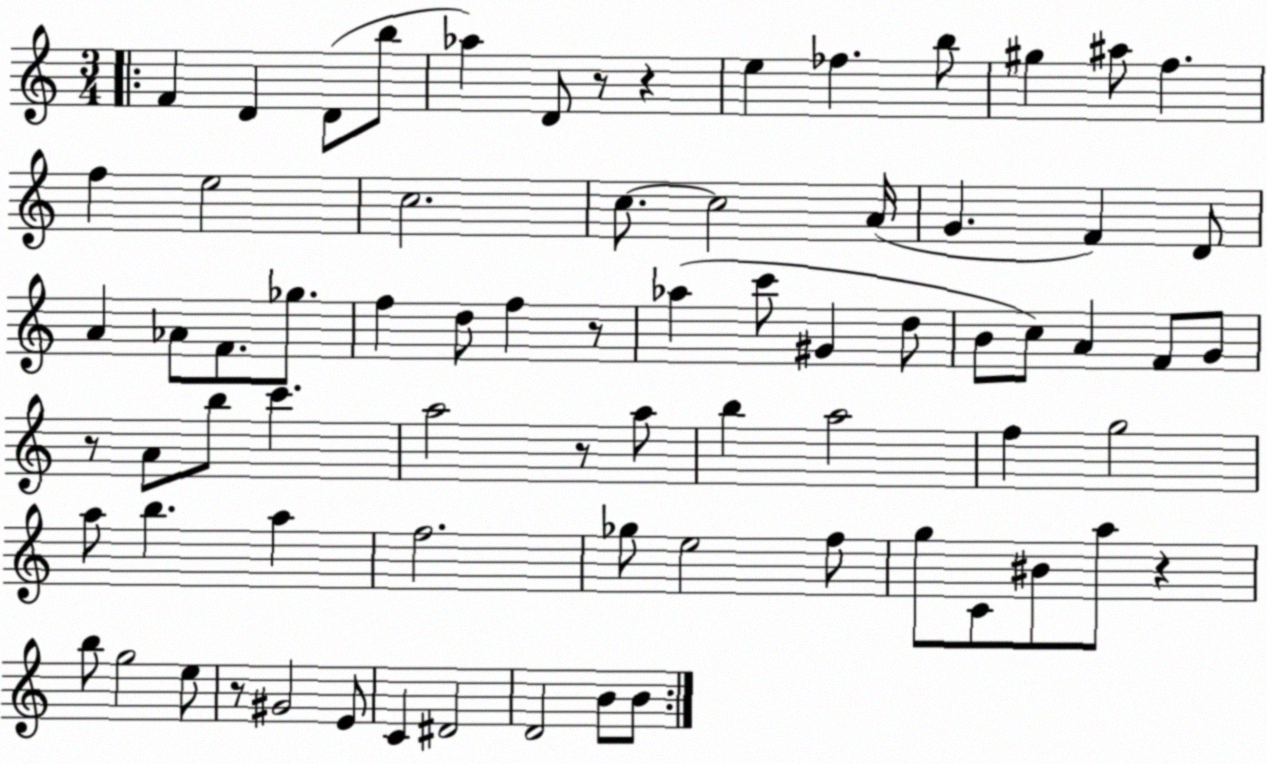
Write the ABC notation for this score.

X:1
T:
M:3/4
L:1/8
K:C
|: F2 D2 (D b | _a2) D z z2 | e2 _f3 b | ^g2 ^a f3 |
f2 e4 | c6 | c3/2- c4 (A/2 | G3 F2) D |
A2 _A F3/2 _g3/2 | f2 d f2 z | (_a2 c' ^G2 d | B c) A2 F G |
z A b c'3 | a4 z a | b2 a4 | f2 g4 |
a b3 a2 | f6 | _g e4 f | g C ^B a z2 |
b g4 e | z ^G4 E | C2 ^D4 | D4 B B :|